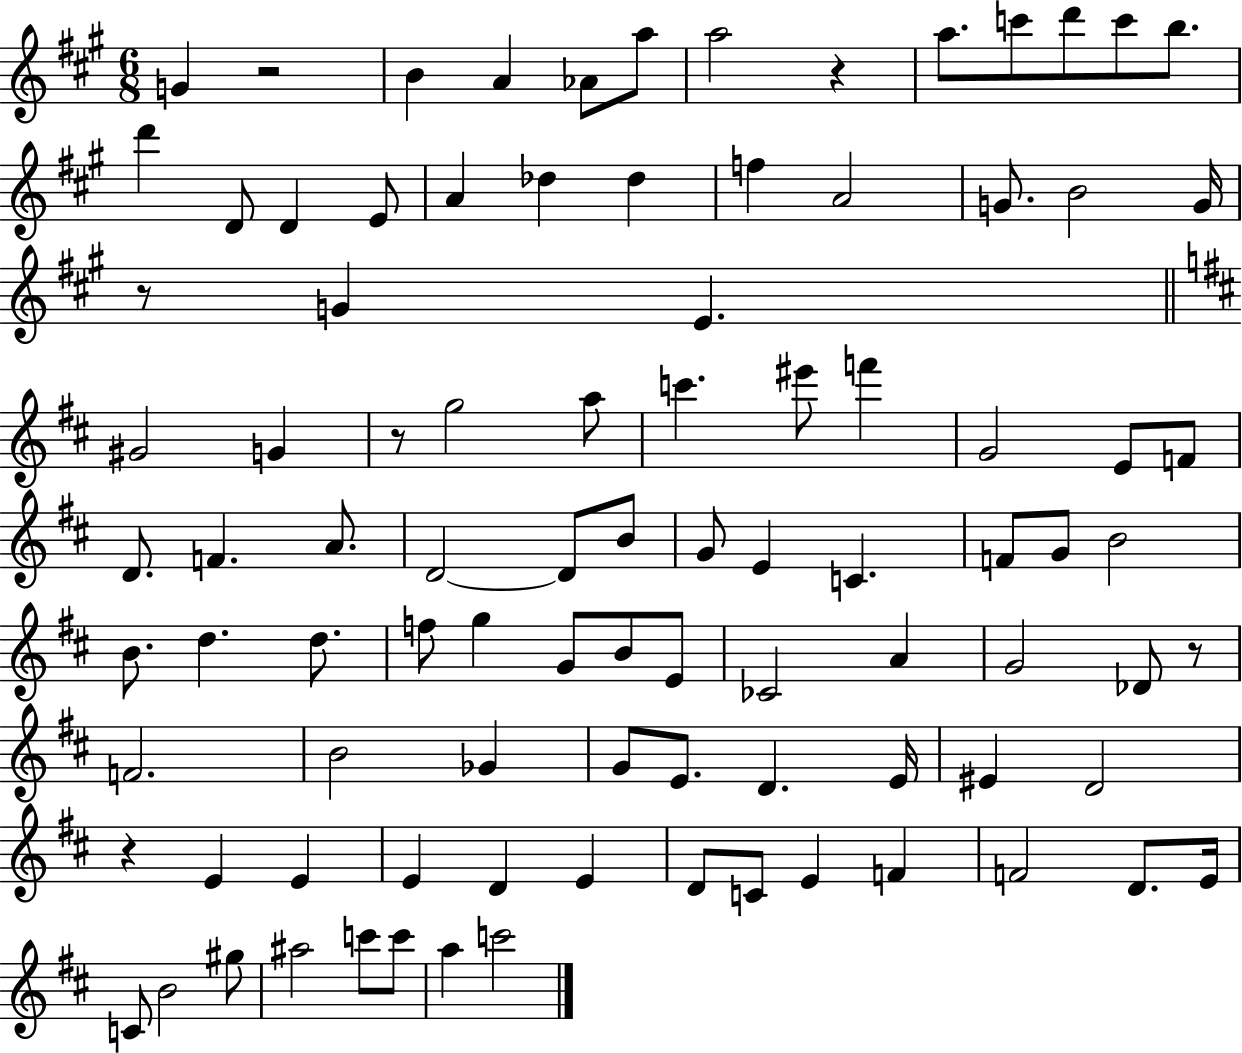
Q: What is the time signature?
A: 6/8